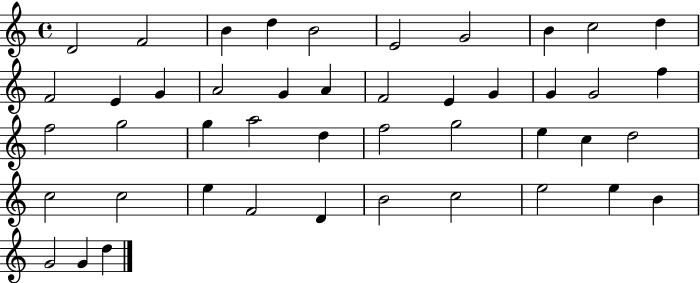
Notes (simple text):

D4/h F4/h B4/q D5/q B4/h E4/h G4/h B4/q C5/h D5/q F4/h E4/q G4/q A4/h G4/q A4/q F4/h E4/q G4/q G4/q G4/h F5/q F5/h G5/h G5/q A5/h D5/q F5/h G5/h E5/q C5/q D5/h C5/h C5/h E5/q F4/h D4/q B4/h C5/h E5/h E5/q B4/q G4/h G4/q D5/q